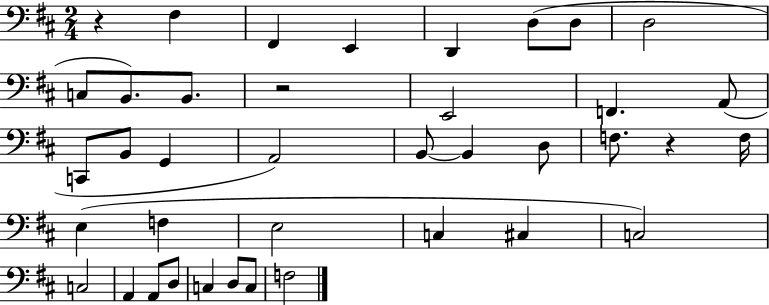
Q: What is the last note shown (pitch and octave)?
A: F3